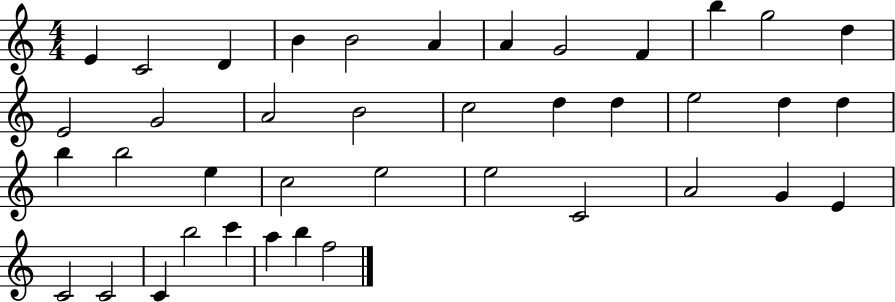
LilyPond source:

{
  \clef treble
  \numericTimeSignature
  \time 4/4
  \key c \major
  e'4 c'2 d'4 | b'4 b'2 a'4 | a'4 g'2 f'4 | b''4 g''2 d''4 | \break e'2 g'2 | a'2 b'2 | c''2 d''4 d''4 | e''2 d''4 d''4 | \break b''4 b''2 e''4 | c''2 e''2 | e''2 c'2 | a'2 g'4 e'4 | \break c'2 c'2 | c'4 b''2 c'''4 | a''4 b''4 f''2 | \bar "|."
}